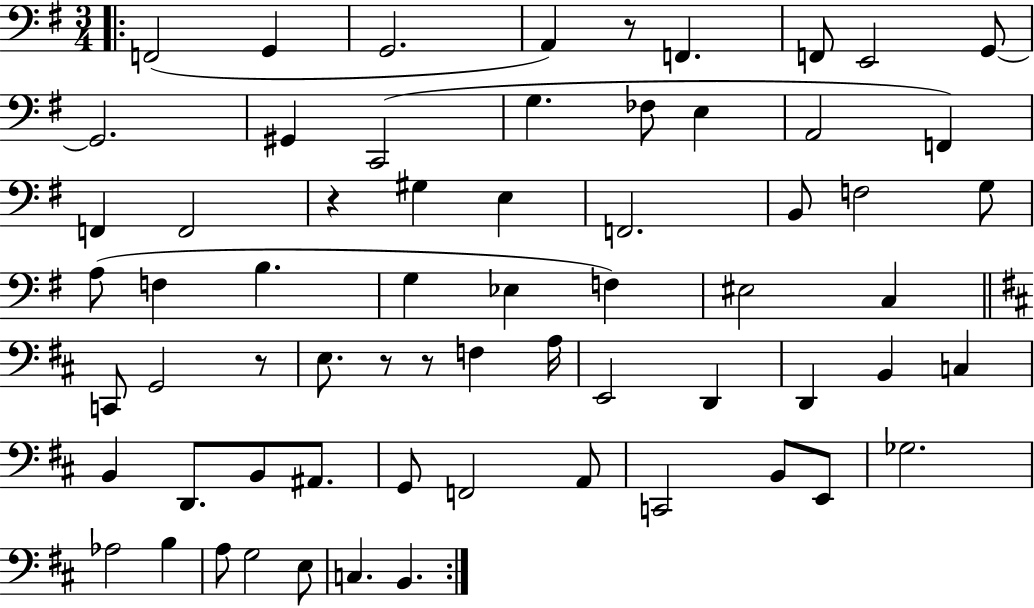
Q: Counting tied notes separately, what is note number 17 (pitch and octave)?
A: F2